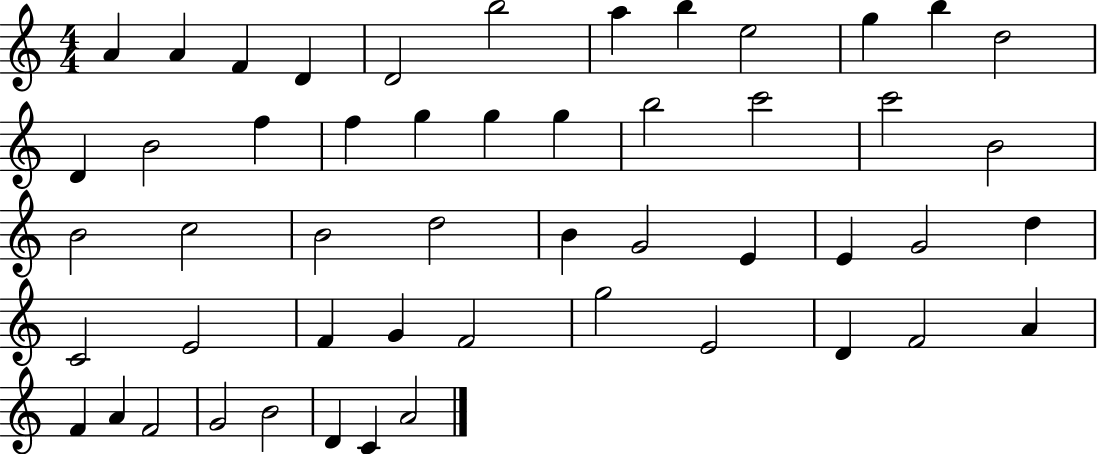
A4/q A4/q F4/q D4/q D4/h B5/h A5/q B5/q E5/h G5/q B5/q D5/h D4/q B4/h F5/q F5/q G5/q G5/q G5/q B5/h C6/h C6/h B4/h B4/h C5/h B4/h D5/h B4/q G4/h E4/q E4/q G4/h D5/q C4/h E4/h F4/q G4/q F4/h G5/h E4/h D4/q F4/h A4/q F4/q A4/q F4/h G4/h B4/h D4/q C4/q A4/h